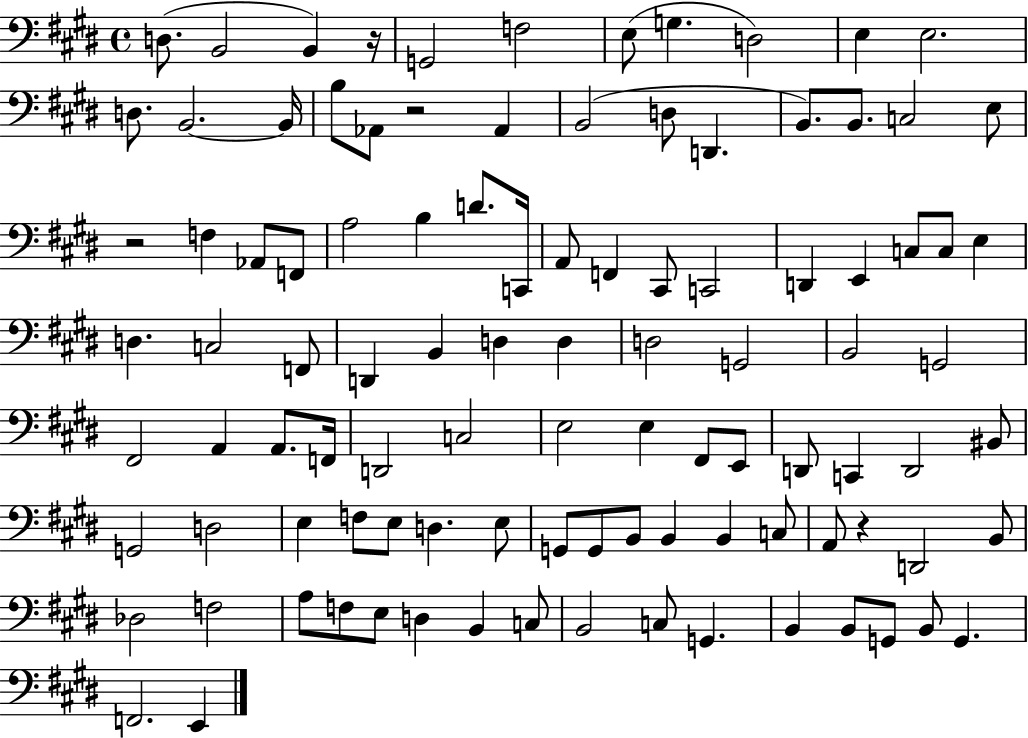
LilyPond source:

{
  \clef bass
  \time 4/4
  \defaultTimeSignature
  \key e \major
  d8.( b,2 b,4) r16 | g,2 f2 | e8( g4. d2) | e4 e2. | \break d8. b,2.~ b,16 | b8 aes,8 r2 aes,4 | b,2( d8 d,4. | b,8.) b,8. c2 e8 | \break r2 f4 aes,8 f,8 | a2 b4 d'8. c,16 | a,8 f,4 cis,8 c,2 | d,4 e,4 c8 c8 e4 | \break d4. c2 f,8 | d,4 b,4 d4 d4 | d2 g,2 | b,2 g,2 | \break fis,2 a,4 a,8. f,16 | d,2 c2 | e2 e4 fis,8 e,8 | d,8 c,4 d,2 bis,8 | \break g,2 d2 | e4 f8 e8 d4. e8 | g,8 g,8 b,8 b,4 b,4 c8 | a,8 r4 d,2 b,8 | \break des2 f2 | a8 f8 e8 d4 b,4 c8 | b,2 c8 g,4. | b,4 b,8 g,8 b,8 g,4. | \break f,2. e,4 | \bar "|."
}